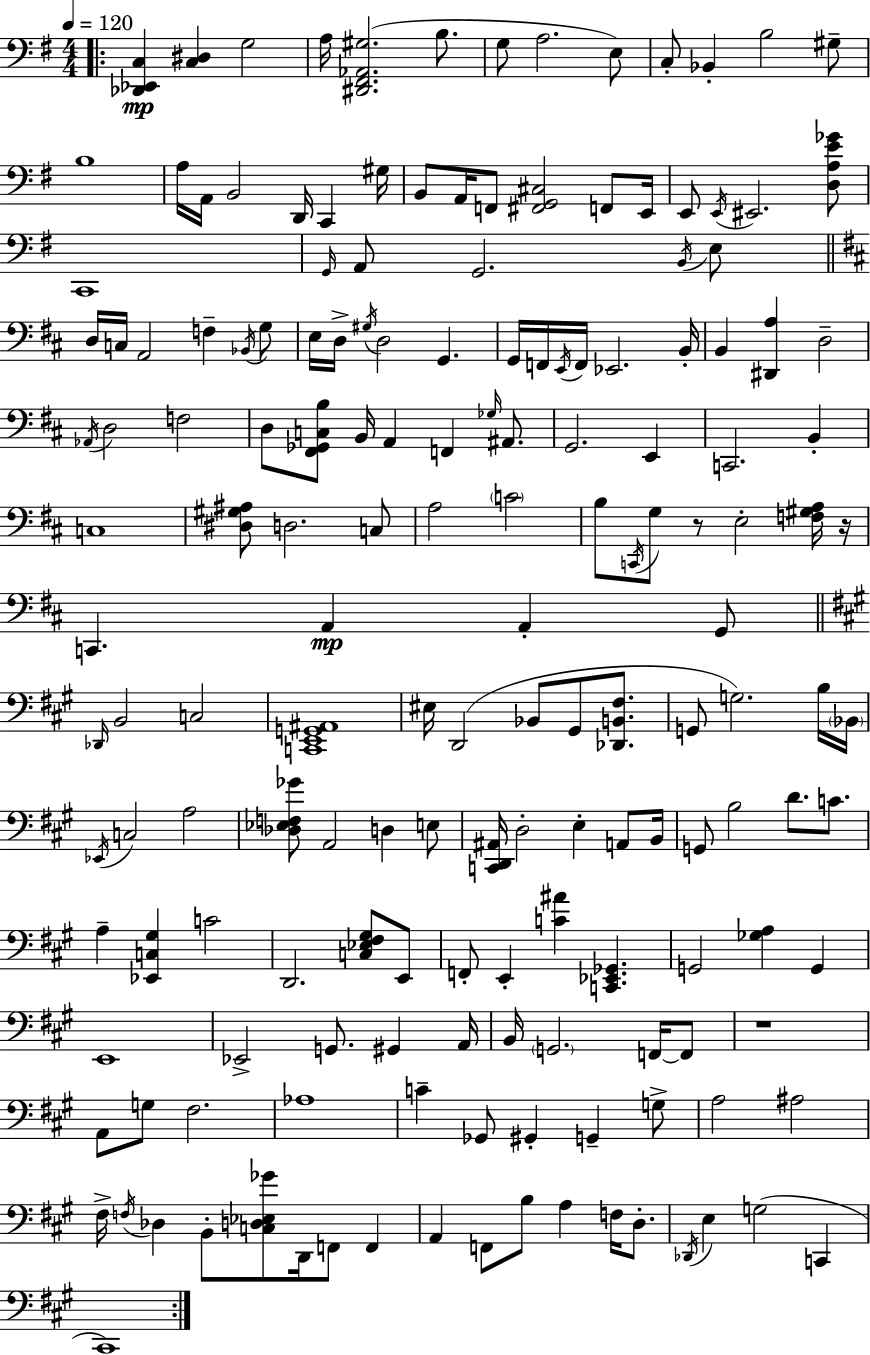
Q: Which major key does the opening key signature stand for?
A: G major